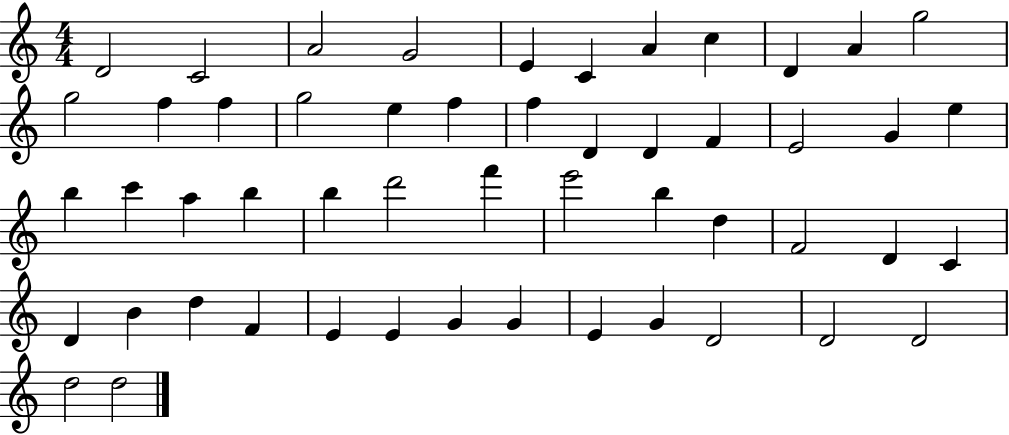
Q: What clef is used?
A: treble